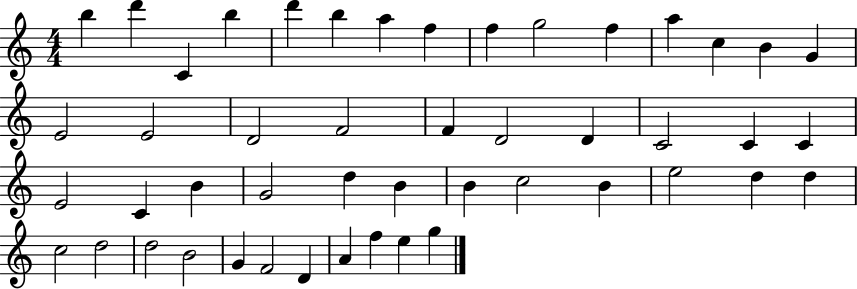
B5/q D6/q C4/q B5/q D6/q B5/q A5/q F5/q F5/q G5/h F5/q A5/q C5/q B4/q G4/q E4/h E4/h D4/h F4/h F4/q D4/h D4/q C4/h C4/q C4/q E4/h C4/q B4/q G4/h D5/q B4/q B4/q C5/h B4/q E5/h D5/q D5/q C5/h D5/h D5/h B4/h G4/q F4/h D4/q A4/q F5/q E5/q G5/q